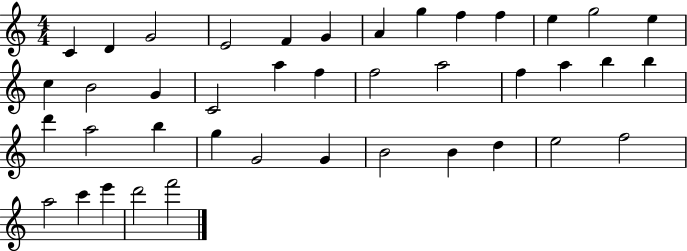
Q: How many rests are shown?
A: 0